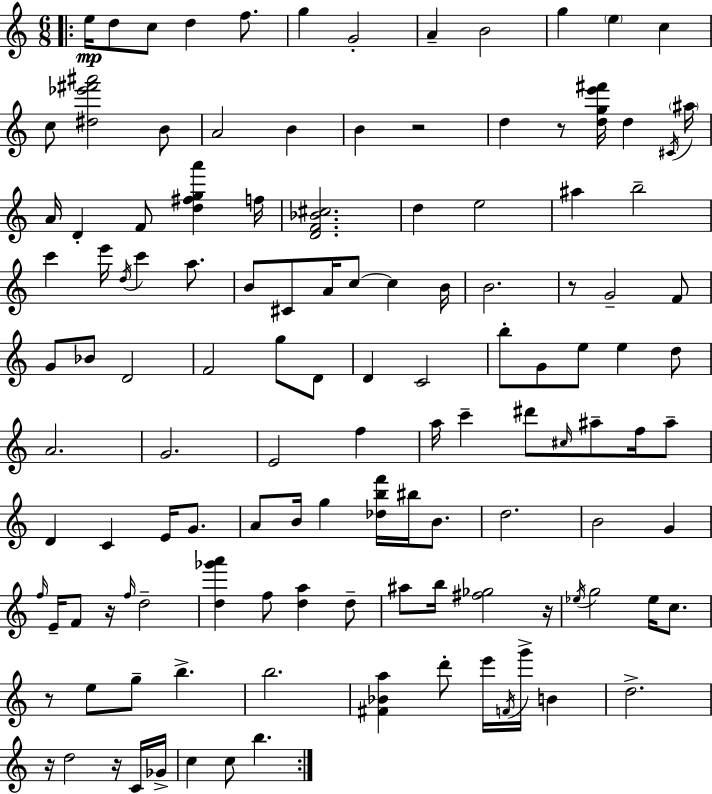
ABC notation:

X:1
T:
M:6/8
L:1/8
K:Am
|: !mp!e/2 d c d2 f3/2 | g2 .G4 | !tenuto!A2 B4 | g2 e2 c2 |
c [^d_e'^f'^a']4 B | A4 B2 | B2 z4 | d2 z [dge'^f']/2 d2 {/^C/2} ^a/2 |
A/2 .D2 F [d^fga']2 =f/2 | [DF_B^c]6 | d2 e4 | ^a2 !tenuto!b4 |
c'2 e'/2 {/d/2} c'2 a3/2 | B ^C A/2 =c- =c2 B/2 | B6 | z !tenuto!G4 F |
G _B D4 | F4 g D | D2 C4 | .b G e e2 d |
A6 | G6 | E4 f2 | a/2 !tenuto!c'2 ^d' {^c/2} !tenuto!^a f/2 !tenuto!^a |
D2 C2 E/2 G3/2 | A B/2 g2 [_dbf']/2 ^b/2 =B3/2 | d6 | B4 G2 |
{f/2} !tenuto!E/2 F z/2 {f/2} !tenuto!d4 | [d_g'a']2 f [da]2 !tenuto!d | ^a b/2 [^f_g]4 z/2 | {/_e/2} g4 _e/2 c3/2 |
z e !tenuto!g !accent!b3 | b6 | [^F_Ba]2 .d' e'/2 {/=F/2} !accent!g'/2 =B2 | !accent!d6 |
z/2 d4 z/2 C/2 !accent!_G/2 | c2 c b3 :|